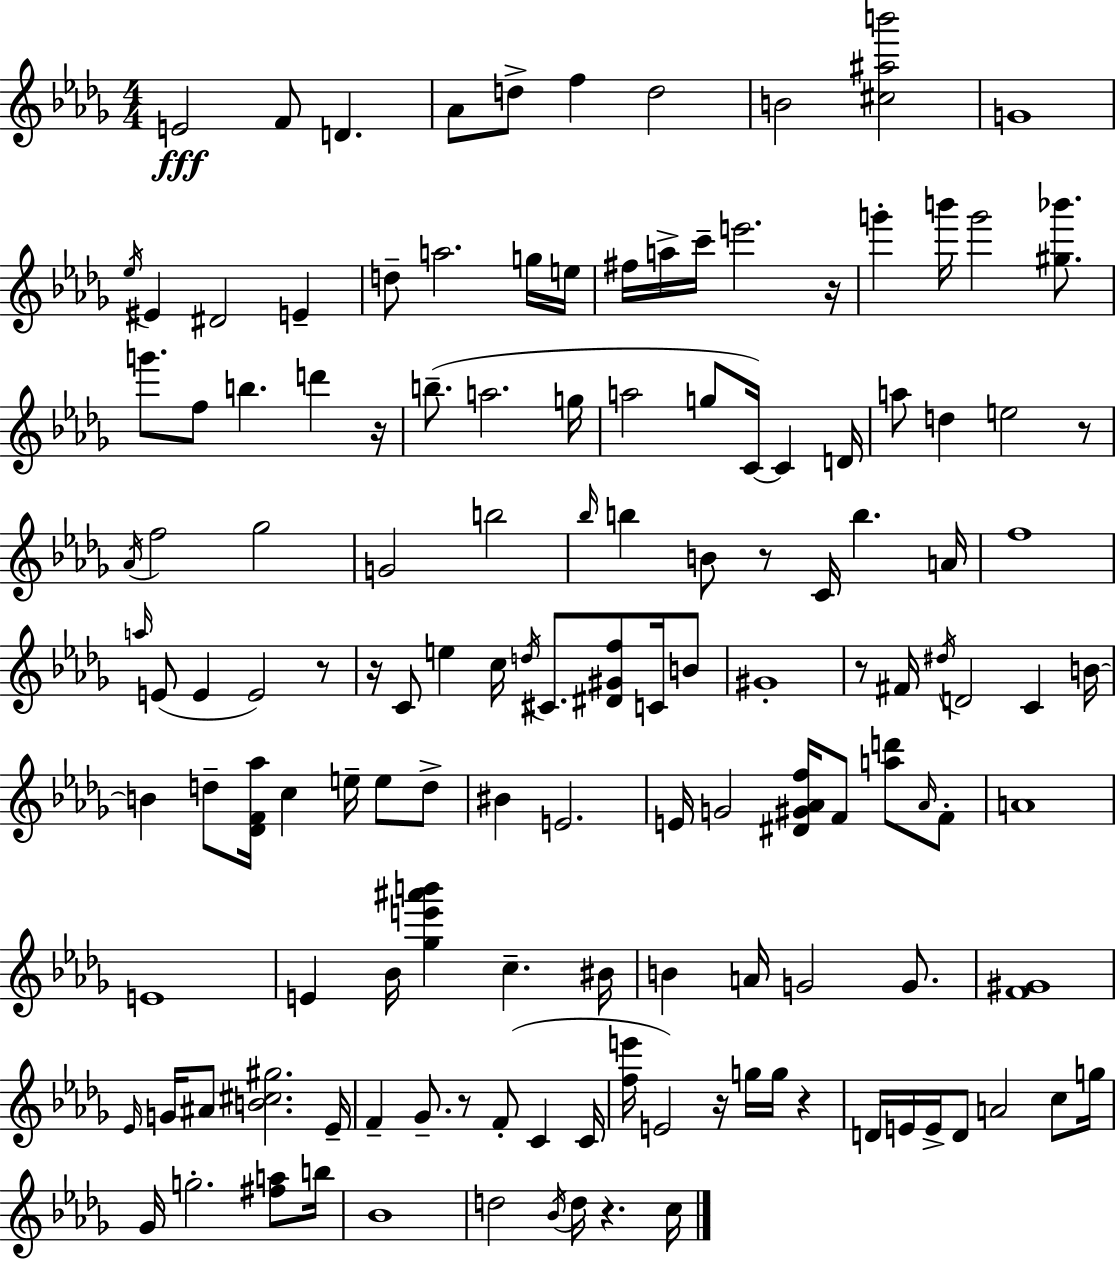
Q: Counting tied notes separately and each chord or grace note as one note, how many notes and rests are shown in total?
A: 140